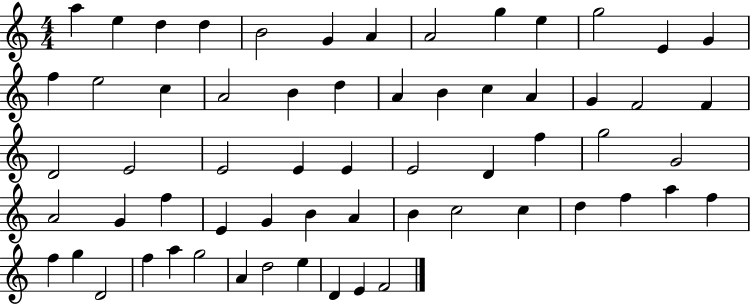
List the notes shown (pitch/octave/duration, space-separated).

A5/q E5/q D5/q D5/q B4/h G4/q A4/q A4/h G5/q E5/q G5/h E4/q G4/q F5/q E5/h C5/q A4/h B4/q D5/q A4/q B4/q C5/q A4/q G4/q F4/h F4/q D4/h E4/h E4/h E4/q E4/q E4/h D4/q F5/q G5/h G4/h A4/h G4/q F5/q E4/q G4/q B4/q A4/q B4/q C5/h C5/q D5/q F5/q A5/q F5/q F5/q G5/q D4/h F5/q A5/q G5/h A4/q D5/h E5/q D4/q E4/q F4/h